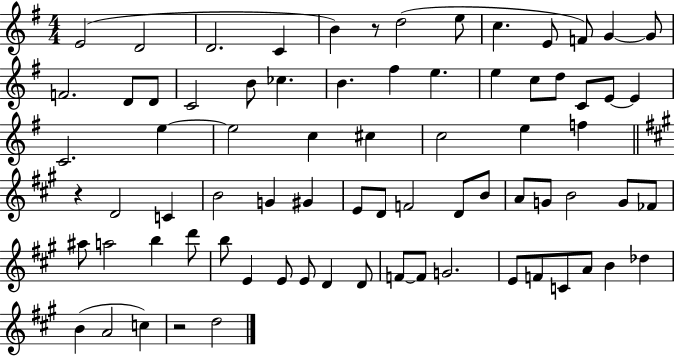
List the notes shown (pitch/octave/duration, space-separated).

E4/h D4/h D4/h. C4/q B4/q R/e D5/h E5/e C5/q. E4/e F4/e G4/q G4/e F4/h. D4/e D4/e C4/h B4/e Cb5/q. B4/q. F#5/q E5/q. E5/q C5/e D5/e C4/e E4/e E4/q C4/h. E5/q E5/h C5/q C#5/q C5/h E5/q F5/q R/q D4/h C4/q B4/h G4/q G#4/q E4/e D4/e F4/h D4/e B4/e A4/e G4/e B4/h G4/e Fb4/e A#5/e A5/h B5/q D6/e B5/e E4/q E4/e E4/e D4/q D4/e F4/e F4/e G4/h. E4/e F4/e C4/e A4/e B4/q Db5/q B4/q A4/h C5/q R/h D5/h